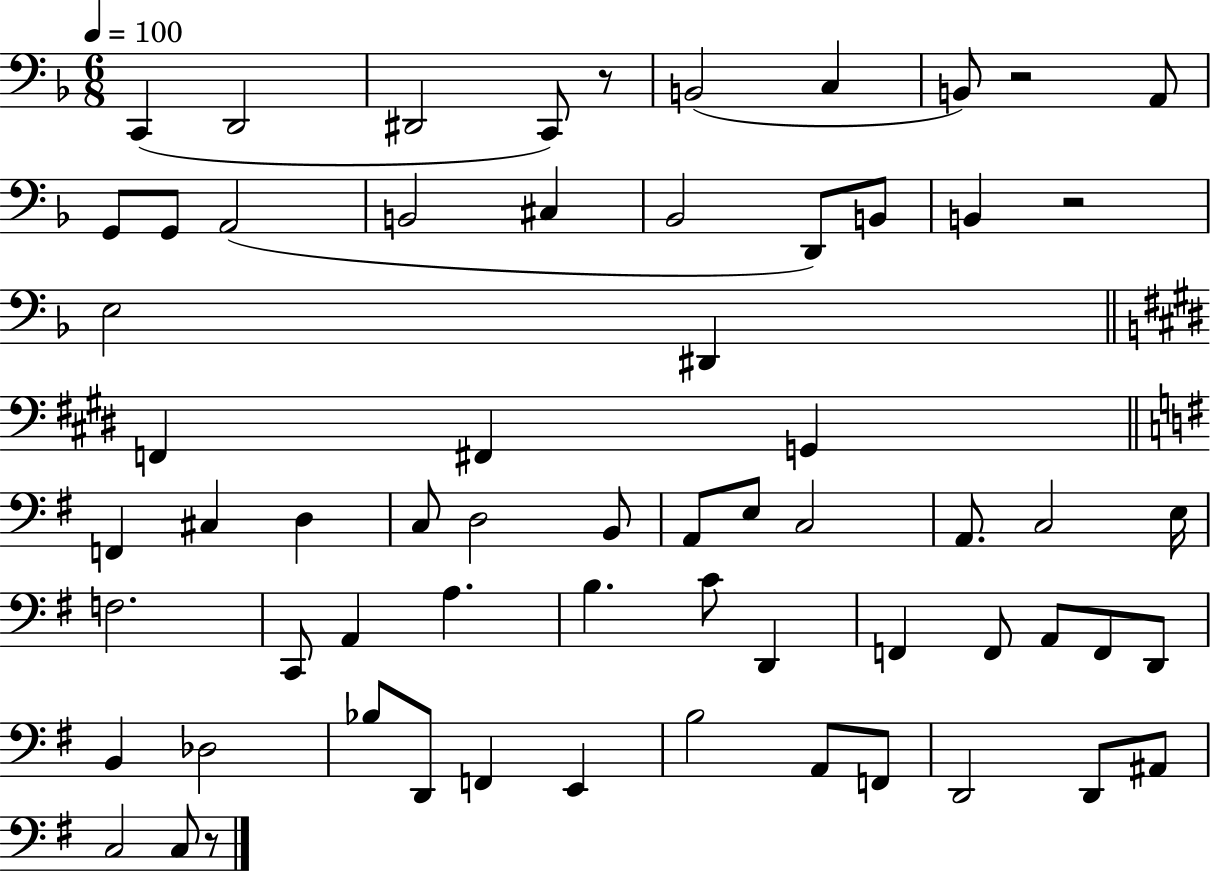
{
  \clef bass
  \numericTimeSignature
  \time 6/8
  \key f \major
  \tempo 4 = 100
  c,4( d,2 | dis,2 c,8) r8 | b,2( c4 | b,8) r2 a,8 | \break g,8 g,8 a,2( | b,2 cis4 | bes,2 d,8) b,8 | b,4 r2 | \break e2 dis,4 | \bar "||" \break \key e \major f,4 fis,4 g,4 | \bar "||" \break \key g \major f,4 cis4 d4 | c8 d2 b,8 | a,8 e8 c2 | a,8. c2 e16 | \break f2. | c,8 a,4 a4. | b4. c'8 d,4 | f,4 f,8 a,8 f,8 d,8 | \break b,4 des2 | bes8 d,8 f,4 e,4 | b2 a,8 f,8 | d,2 d,8 ais,8 | \break c2 c8 r8 | \bar "|."
}